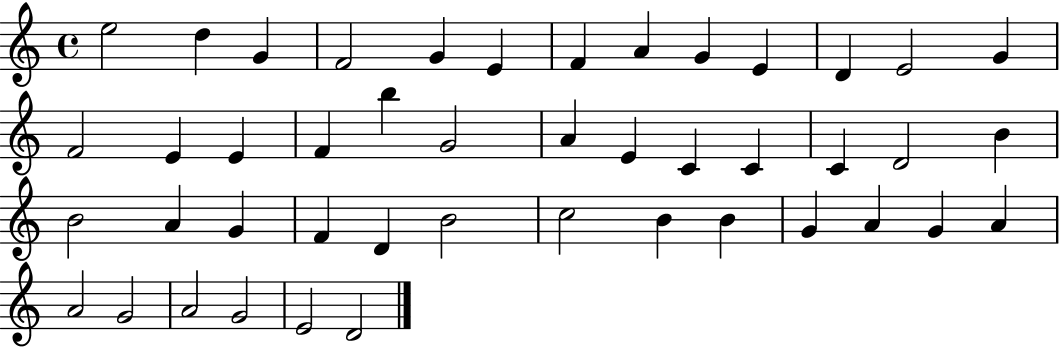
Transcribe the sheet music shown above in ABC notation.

X:1
T:
M:C
L:1/8
K:C
e4 d2 G2 | F4 G2 E2 | F2 A2 G2 E2 | D2 E4 G2 |
F4 E2 E2 | F2 b2 G4 | A2 E2 C2 C2 | C2 D4 B2 |
B4 A2 G2 | F2 D2 B4 | c4 B2 B2 | G2 A2 G2 A2 |
A4 G4 | A4 G4 | E4 D4 |]